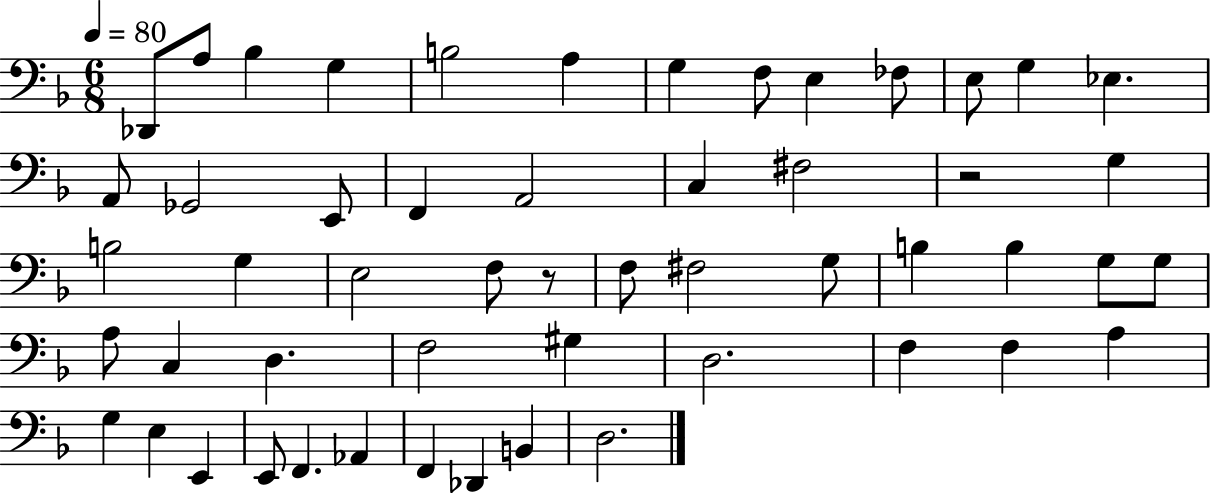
{
  \clef bass
  \numericTimeSignature
  \time 6/8
  \key f \major
  \tempo 4 = 80
  des,8 a8 bes4 g4 | b2 a4 | g4 f8 e4 fes8 | e8 g4 ees4. | \break a,8 ges,2 e,8 | f,4 a,2 | c4 fis2 | r2 g4 | \break b2 g4 | e2 f8 r8 | f8 fis2 g8 | b4 b4 g8 g8 | \break a8 c4 d4. | f2 gis4 | d2. | f4 f4 a4 | \break g4 e4 e,4 | e,8 f,4. aes,4 | f,4 des,4 b,4 | d2. | \break \bar "|."
}